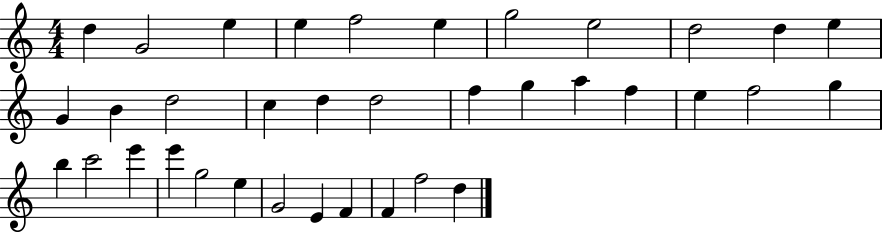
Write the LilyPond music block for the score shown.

{
  \clef treble
  \numericTimeSignature
  \time 4/4
  \key c \major
  d''4 g'2 e''4 | e''4 f''2 e''4 | g''2 e''2 | d''2 d''4 e''4 | \break g'4 b'4 d''2 | c''4 d''4 d''2 | f''4 g''4 a''4 f''4 | e''4 f''2 g''4 | \break b''4 c'''2 e'''4 | e'''4 g''2 e''4 | g'2 e'4 f'4 | f'4 f''2 d''4 | \break \bar "|."
}